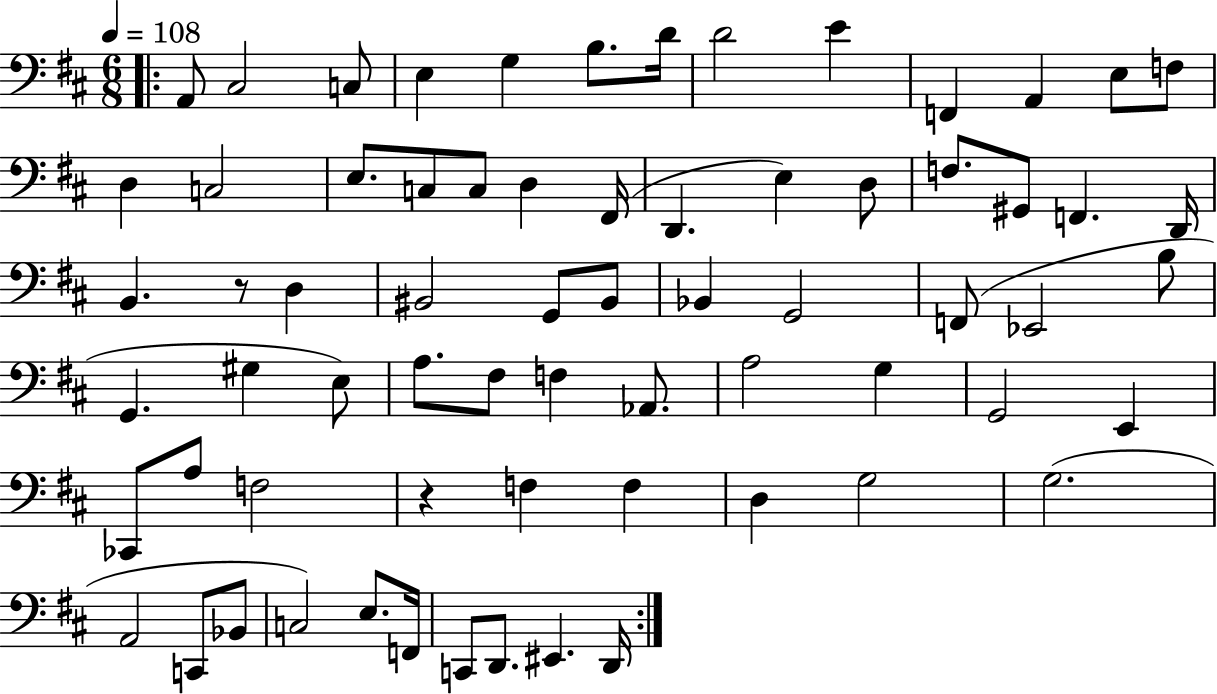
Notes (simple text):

A2/e C#3/h C3/e E3/q G3/q B3/e. D4/s D4/h E4/q F2/q A2/q E3/e F3/e D3/q C3/h E3/e. C3/e C3/e D3/q F#2/s D2/q. E3/q D3/e F3/e. G#2/e F2/q. D2/s B2/q. R/e D3/q B#2/h G2/e B#2/e Bb2/q G2/h F2/e Eb2/h B3/e G2/q. G#3/q E3/e A3/e. F#3/e F3/q Ab2/e. A3/h G3/q G2/h E2/q Cb2/e A3/e F3/h R/q F3/q F3/q D3/q G3/h G3/h. A2/h C2/e Bb2/e C3/h E3/e. F2/s C2/e D2/e. E#2/q. D2/s